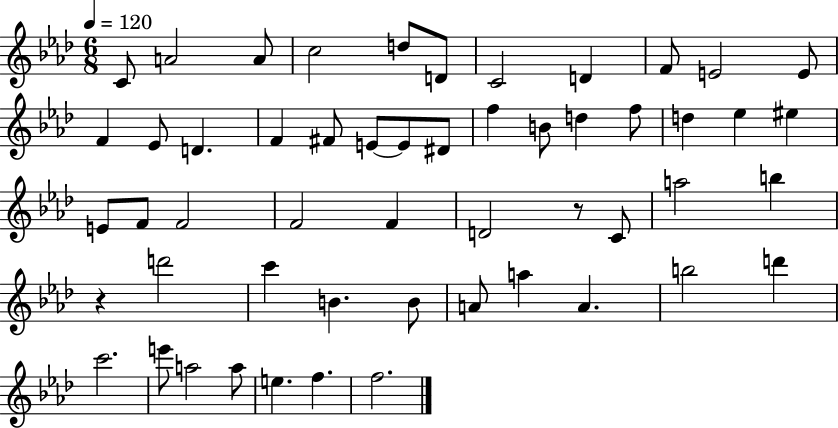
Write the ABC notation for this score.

X:1
T:
M:6/8
L:1/8
Q:1/4=120
K:Ab
C =A4 =A | c4 =d =D | C4 =D2 | F =E4 =E |
F2 E =D3 | F2 ^F =E- =E ^D | f2 =B =d2 f | =d2 e2 ^e2 |
=E F F4 | F4 F2 | =D4 z C | =a4 =b2 |
z2 =d'4 | c'2 =B3 =B | =A =a2 =A3 | =b4 =d'2 |
c'6 | =e' =a4 =a | =e3 f3 | f6 |]